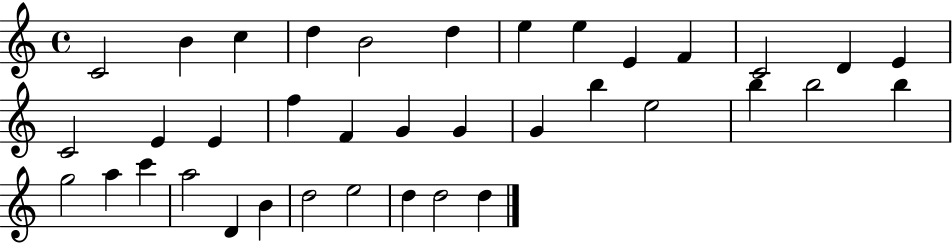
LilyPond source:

{
  \clef treble
  \time 4/4
  \defaultTimeSignature
  \key c \major
  c'2 b'4 c''4 | d''4 b'2 d''4 | e''4 e''4 e'4 f'4 | c'2 d'4 e'4 | \break c'2 e'4 e'4 | f''4 f'4 g'4 g'4 | g'4 b''4 e''2 | b''4 b''2 b''4 | \break g''2 a''4 c'''4 | a''2 d'4 b'4 | d''2 e''2 | d''4 d''2 d''4 | \break \bar "|."
}